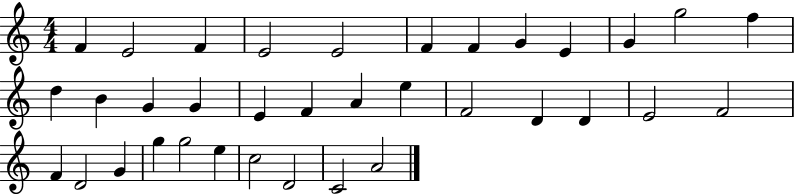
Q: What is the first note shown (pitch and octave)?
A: F4